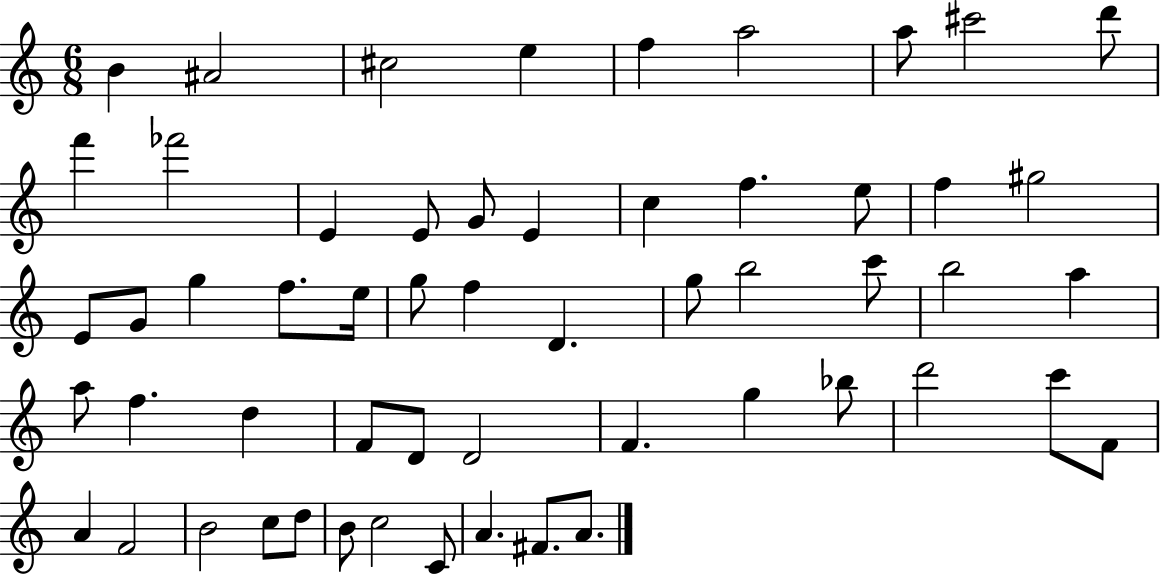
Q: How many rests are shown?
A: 0